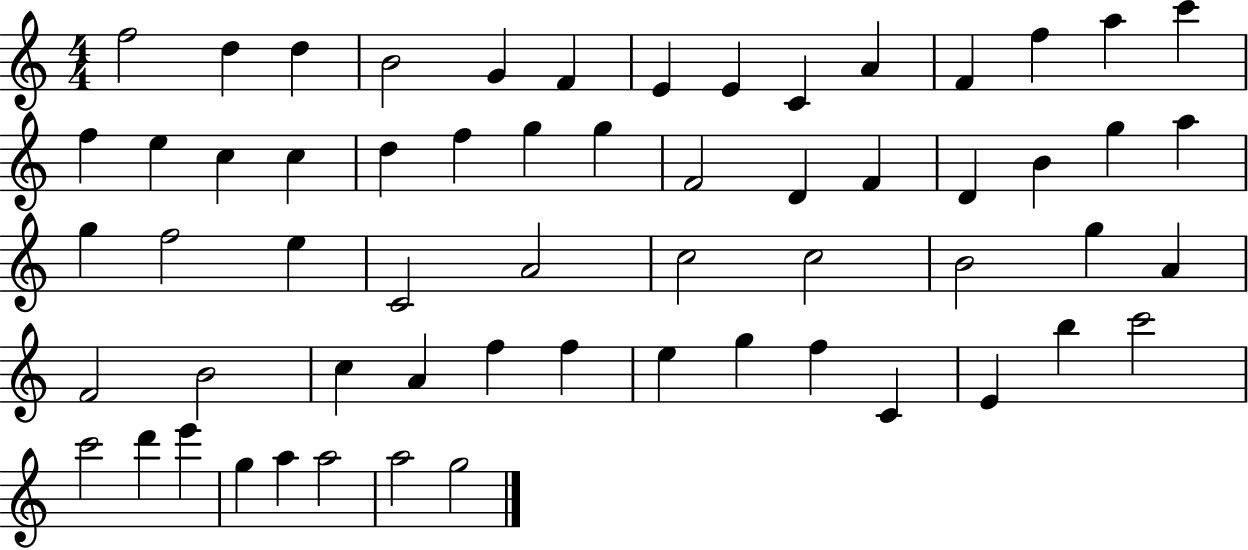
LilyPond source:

{
  \clef treble
  \numericTimeSignature
  \time 4/4
  \key c \major
  f''2 d''4 d''4 | b'2 g'4 f'4 | e'4 e'4 c'4 a'4 | f'4 f''4 a''4 c'''4 | \break f''4 e''4 c''4 c''4 | d''4 f''4 g''4 g''4 | f'2 d'4 f'4 | d'4 b'4 g''4 a''4 | \break g''4 f''2 e''4 | c'2 a'2 | c''2 c''2 | b'2 g''4 a'4 | \break f'2 b'2 | c''4 a'4 f''4 f''4 | e''4 g''4 f''4 c'4 | e'4 b''4 c'''2 | \break c'''2 d'''4 e'''4 | g''4 a''4 a''2 | a''2 g''2 | \bar "|."
}